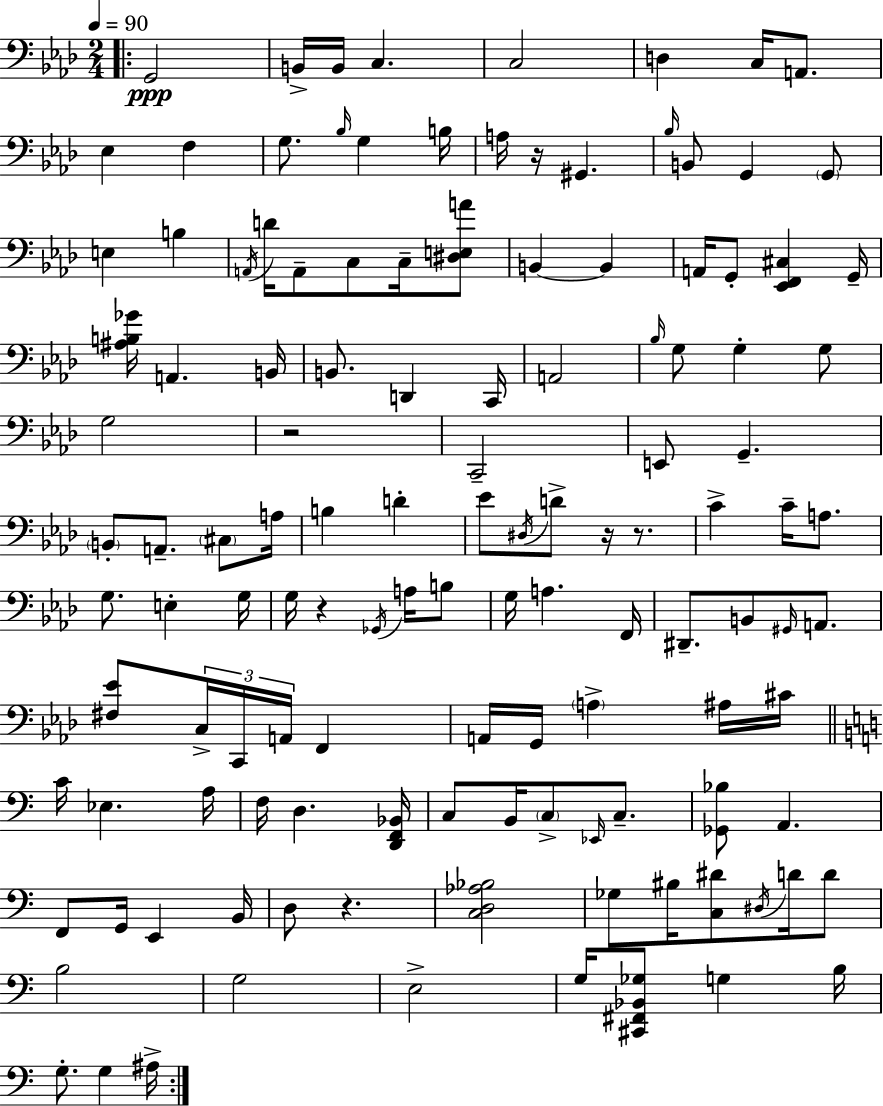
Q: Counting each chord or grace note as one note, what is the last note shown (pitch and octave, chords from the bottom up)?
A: A#3